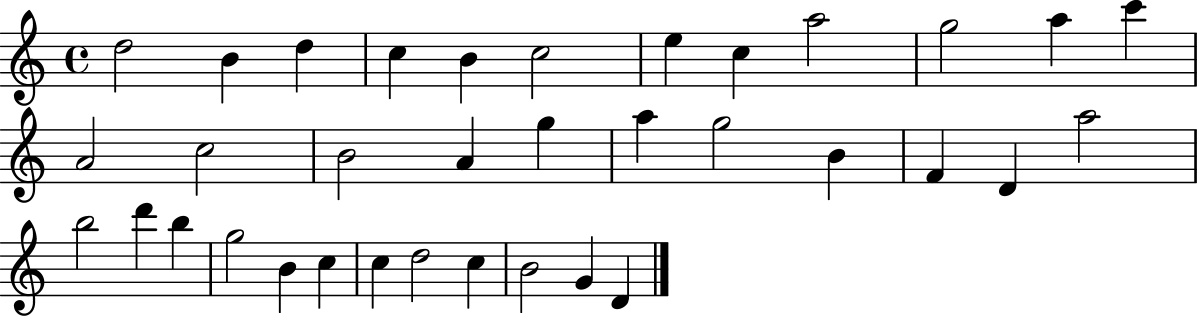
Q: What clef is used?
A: treble